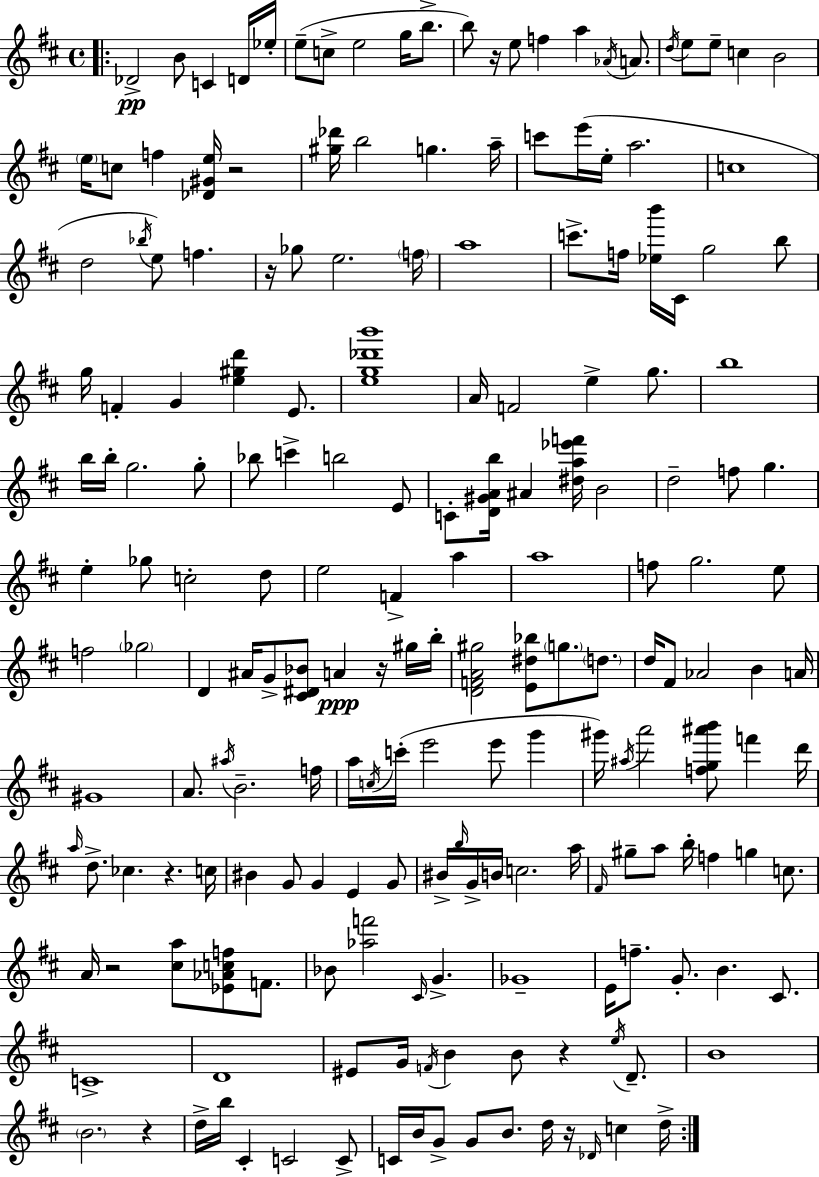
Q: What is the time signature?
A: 4/4